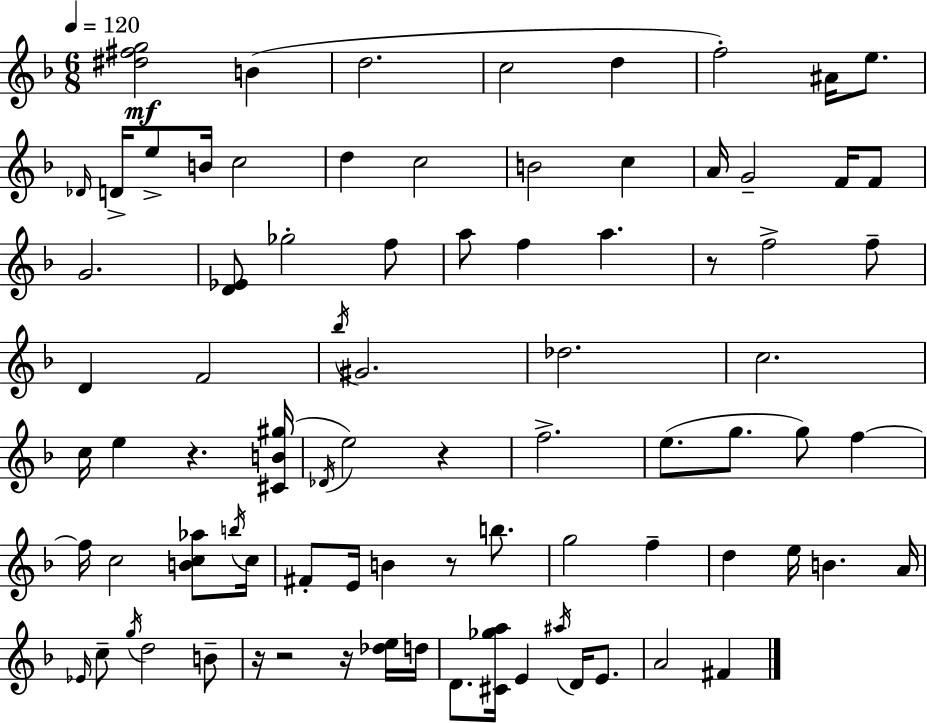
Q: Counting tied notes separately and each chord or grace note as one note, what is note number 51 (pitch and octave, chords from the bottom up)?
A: C5